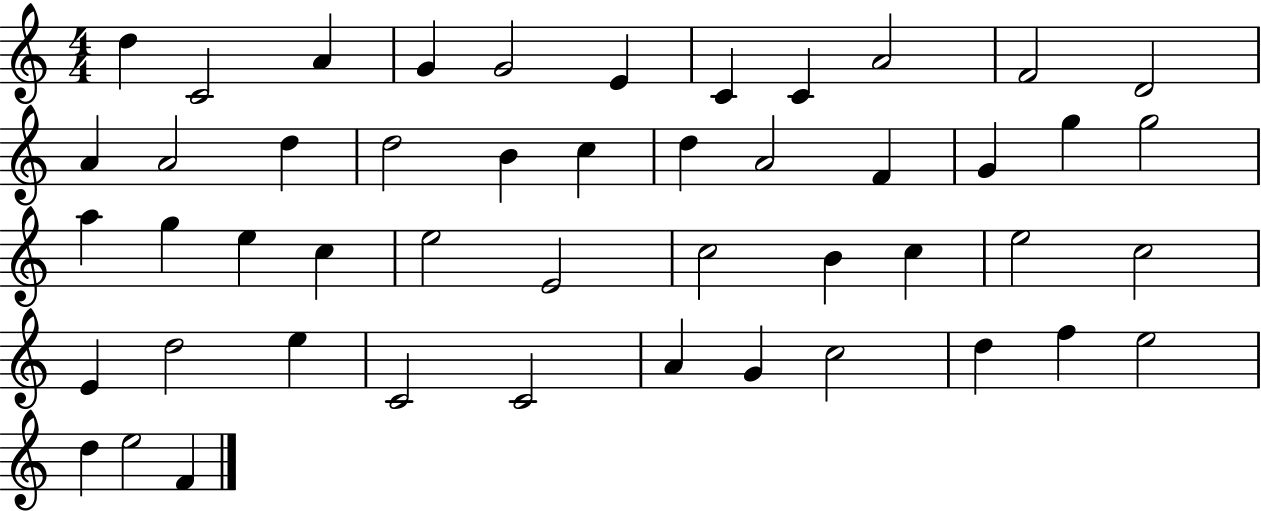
D5/q C4/h A4/q G4/q G4/h E4/q C4/q C4/q A4/h F4/h D4/h A4/q A4/h D5/q D5/h B4/q C5/q D5/q A4/h F4/q G4/q G5/q G5/h A5/q G5/q E5/q C5/q E5/h E4/h C5/h B4/q C5/q E5/h C5/h E4/q D5/h E5/q C4/h C4/h A4/q G4/q C5/h D5/q F5/q E5/h D5/q E5/h F4/q